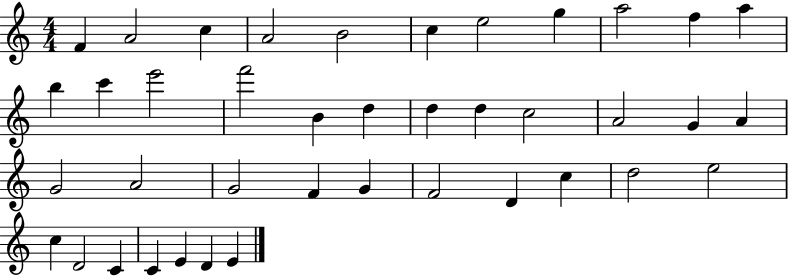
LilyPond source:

{
  \clef treble
  \numericTimeSignature
  \time 4/4
  \key c \major
  f'4 a'2 c''4 | a'2 b'2 | c''4 e''2 g''4 | a''2 f''4 a''4 | \break b''4 c'''4 e'''2 | f'''2 b'4 d''4 | d''4 d''4 c''2 | a'2 g'4 a'4 | \break g'2 a'2 | g'2 f'4 g'4 | f'2 d'4 c''4 | d''2 e''2 | \break c''4 d'2 c'4 | c'4 e'4 d'4 e'4 | \bar "|."
}